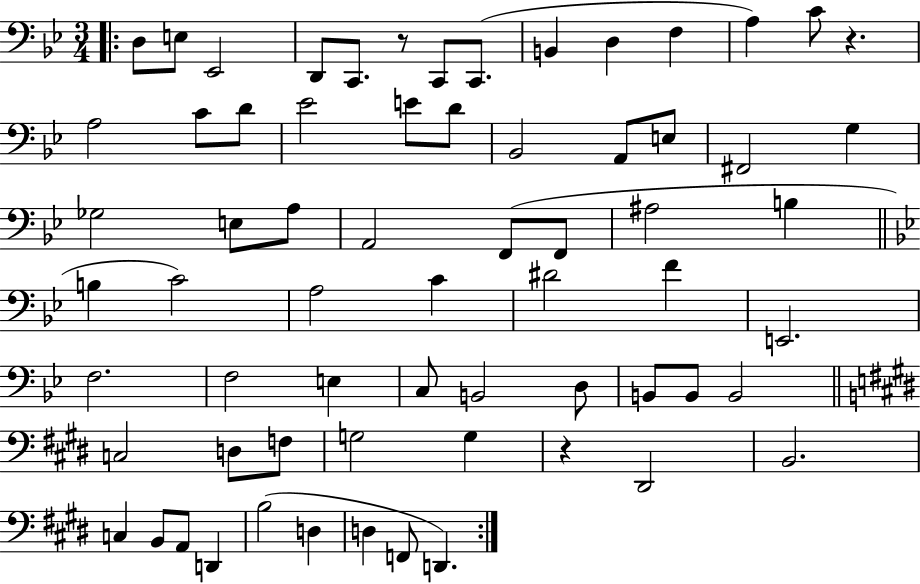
D3/e E3/e Eb2/h D2/e C2/e. R/e C2/e C2/e. B2/q D3/q F3/q A3/q C4/e R/q. A3/h C4/e D4/e Eb4/h E4/e D4/e Bb2/h A2/e E3/e F#2/h G3/q Gb3/h E3/e A3/e A2/h F2/e F2/e A#3/h B3/q B3/q C4/h A3/h C4/q D#4/h F4/q E2/h. F3/h. F3/h E3/q C3/e B2/h D3/e B2/e B2/e B2/h C3/h D3/e F3/e G3/h G3/q R/q D#2/h B2/h. C3/q B2/e A2/e D2/q B3/h D3/q D3/q F2/e D2/q.